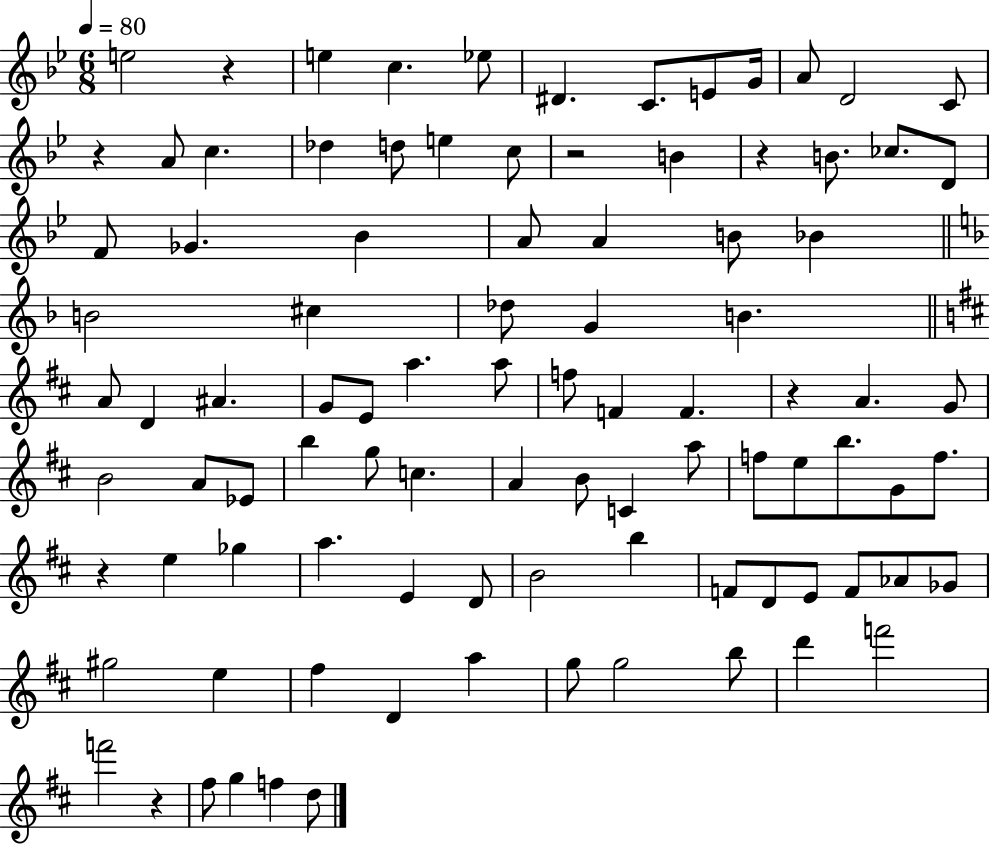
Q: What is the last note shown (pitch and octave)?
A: D5